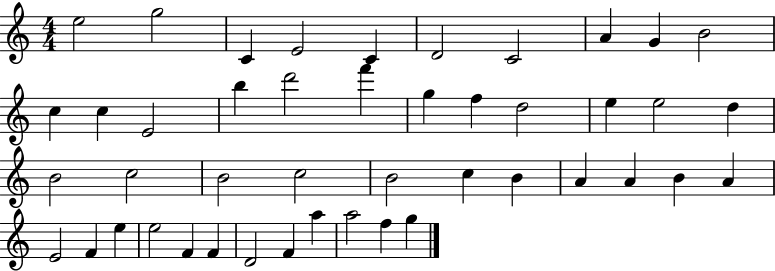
{
  \clef treble
  \numericTimeSignature
  \time 4/4
  \key c \major
  e''2 g''2 | c'4 e'2 c'4 | d'2 c'2 | a'4 g'4 b'2 | \break c''4 c''4 e'2 | b''4 d'''2 f'''4 | g''4 f''4 d''2 | e''4 e''2 d''4 | \break b'2 c''2 | b'2 c''2 | b'2 c''4 b'4 | a'4 a'4 b'4 a'4 | \break e'2 f'4 e''4 | e''2 f'4 f'4 | d'2 f'4 a''4 | a''2 f''4 g''4 | \break \bar "|."
}